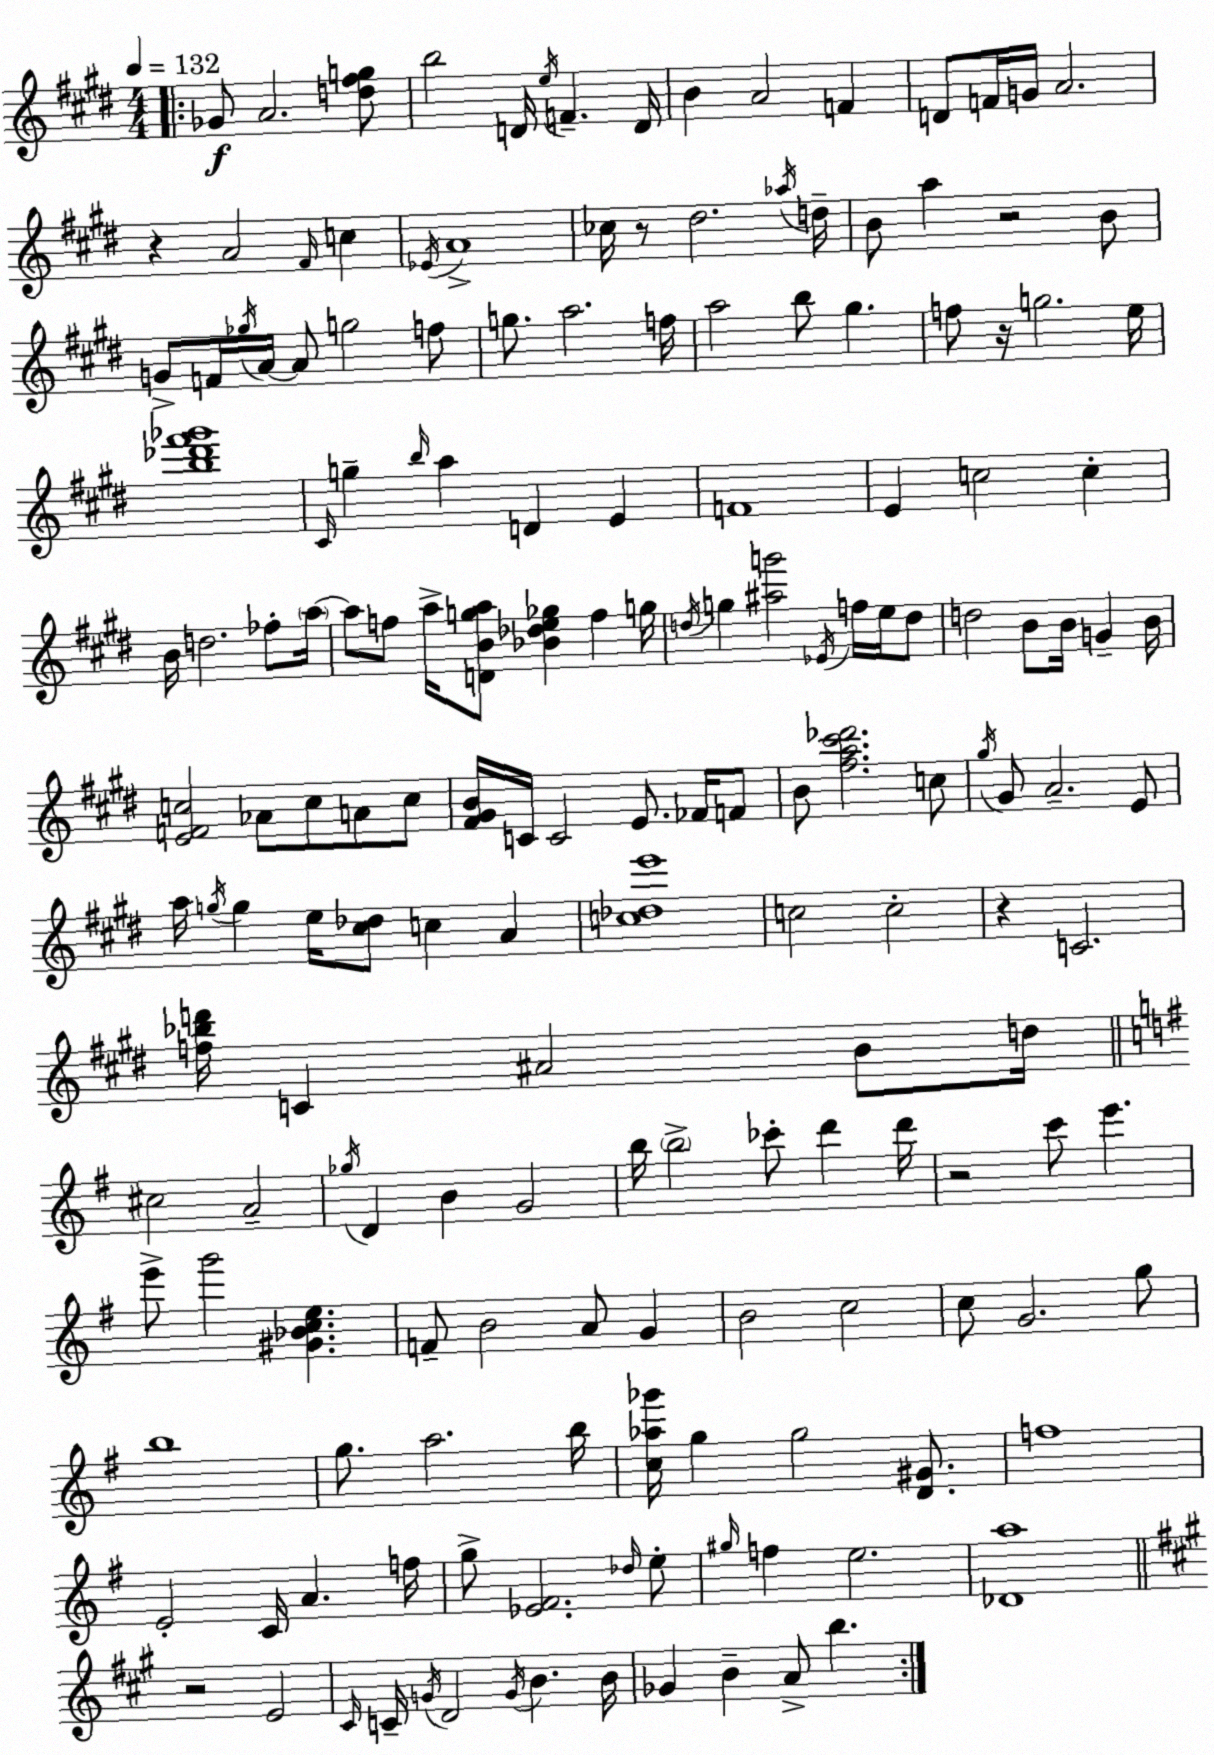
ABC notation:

X:1
T:
M:4/4
L:1/8
Q:1/4=132
K:E
|: !f!_G A6 [=df=g] | b4 =D/2 {/e/2} !tenuto!=F3 =D/2 | B2 A4 =F2 | =D =F/2 =G/2 A6 |
z2 A4 {F/2} =c2 | {/_E/2} !accent!A8 | _c/2 z d6 {/_a/2} !tenuto!=d/2 | B a2 z4 B |
!accent!=G =F/2 {/_g/2} A/2- A =g4 =f | =g3/2 a6 =f/2 | a4 b g3 | =f z/2 =g6 e/2 |
[b_d'f'_g']8 | {C/2} !tenuto!=g2 {b/2} a2 =D2 E2 | =F8 | E2 =c4 .=c2 |
B/2 =d6 ._f a/2- | a =f !accent!a/2 [=DB=ga] [_B_de_g]2 =f2 =g/2 | {/=d/2} =g2 [^a=g']4 {/_E/2} =f/2 =e/2 =d | =d4 B B/2 !tenuto!=G2 B/2 |
[E=F=c]4 _A =c =A =c | [FGB]/2 =C/2 =C4 E3/2 _F/2 =F | B [fac'_d']6 =c | {/g/2} G !tenuto!A6 E |
a/2 {/=g/2} =g2 e/2 [c_d] =c2 A2 | [=c_de']8 | =c4 .=c4 | z2 =C6 |
[=f_b=d']/2 =C2 ^A4 =B =d/2 ||
K:G
^c4 !tenuto!A4 | {/_g/2} D2 B2 =G4 | b/2 !accent!b4 ._c' d'2 d'/2 | z4 c' e'3 |
!accent!e' g'4 [^G_Bce]3 | !tenuto!=F B4 A G2 | B4 c4 | c G6 g |
b8 | g3/2 a6 b/2 | [c_a_g']/2 =g2 =g4 [D^G]3/2 | =f8 |
.E4 C/2 A3 =f/2 | !accent!g [_EF]6 {_d/2} .=e | {^g/2} =f2 e6 | [_Da]8 ||
K:A
z4 E4 | {C/2} !tenuto!=C/2 {/=G/2} D4 {/=G/2} B3 B/2 | _G2 !tenuto!B2 !accent!A b3 :|